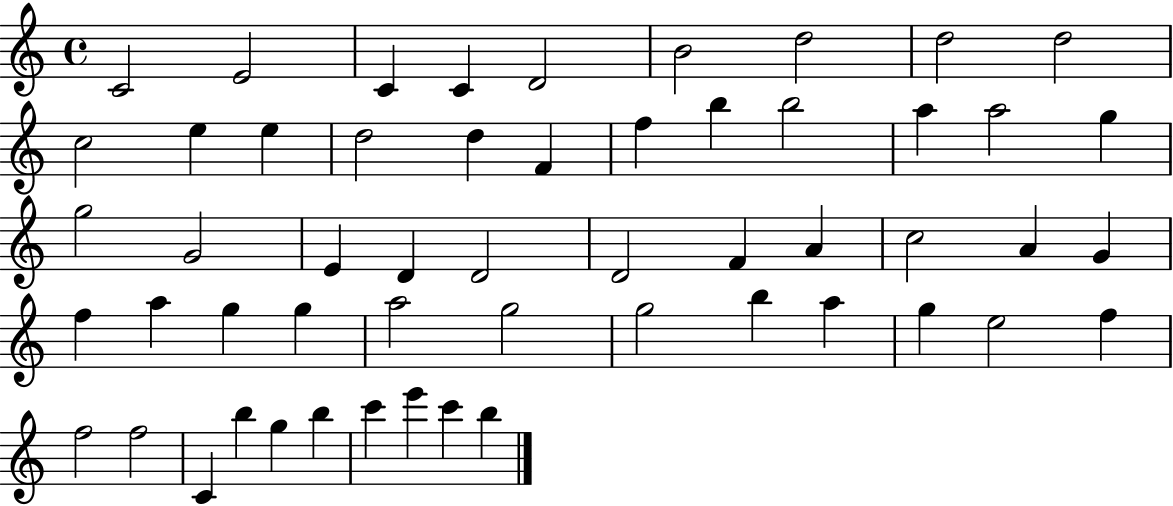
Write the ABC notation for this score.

X:1
T:
M:C
L:1/8
K:C
C4 E4 | C2 C2 D4 | B4 d4 | d4 d4 |
c4 e2 e2 | d4 d2 F2 | f2 b2 b4 | a2 a4 g2 |
g4 G4 | E2 D2 D4 | D4 F2 A2 | c4 A2 G2 |
f2 a2 g2 g2 | a4 g4 | g4 b2 a2 | g2 e4 f2 |
f4 f4 | C2 b2 g2 b2 | c'2 e'2 c'2 b2 |]